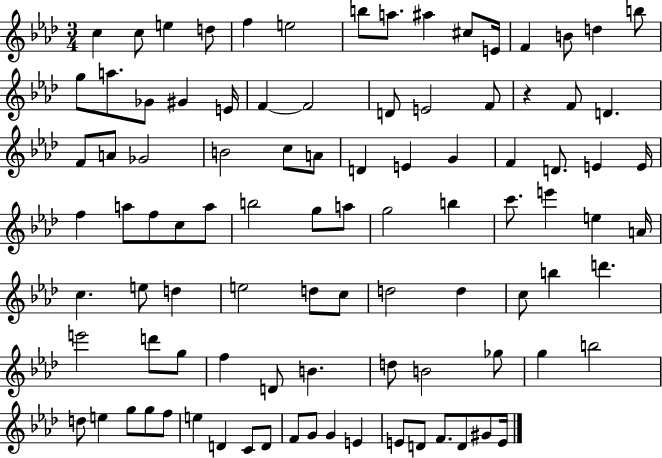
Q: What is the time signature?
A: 3/4